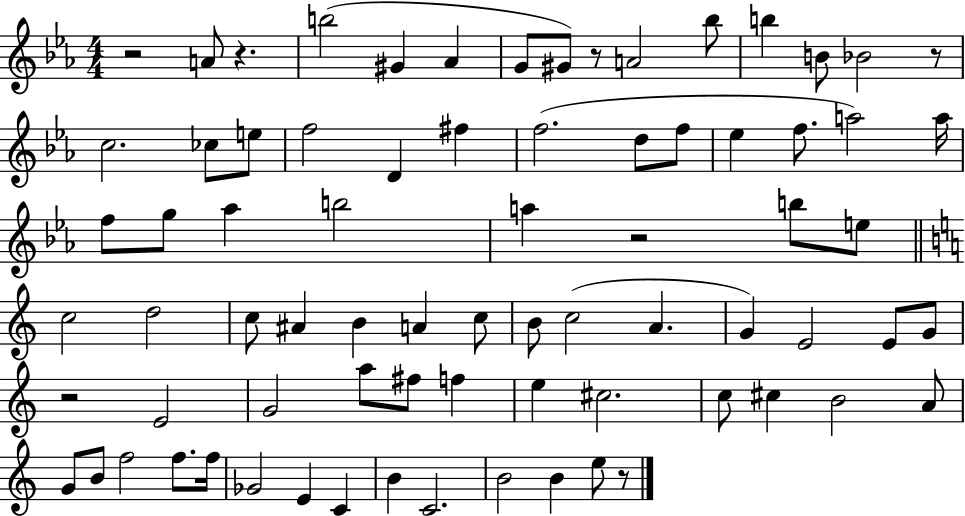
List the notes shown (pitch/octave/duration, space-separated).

R/h A4/e R/q. B5/h G#4/q Ab4/q G4/e G#4/e R/e A4/h Bb5/e B5/q B4/e Bb4/h R/e C5/h. Cb5/e E5/e F5/h D4/q F#5/q F5/h. D5/e F5/e Eb5/q F5/e. A5/h A5/s F5/e G5/e Ab5/q B5/h A5/q R/h B5/e E5/e C5/h D5/h C5/e A#4/q B4/q A4/q C5/e B4/e C5/h A4/q. G4/q E4/h E4/e G4/e R/h E4/h G4/h A5/e F#5/e F5/q E5/q C#5/h. C5/e C#5/q B4/h A4/e G4/e B4/e F5/h F5/e. F5/s Gb4/h E4/q C4/q B4/q C4/h. B4/h B4/q E5/e R/e